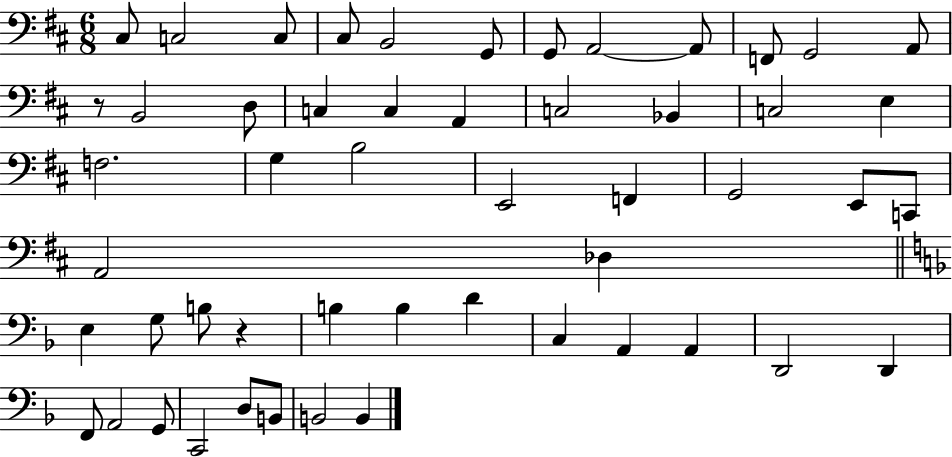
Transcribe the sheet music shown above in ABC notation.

X:1
T:
M:6/8
L:1/8
K:D clef=bass
C, =C,4 =C, | C, B,,4 G,, | G,, A,,4- A,, | =F,, G,,4 A,, |
z B,,4 D, | =C,2 =C,2 A,,2 | =C,4 _B,,2 | =C,4 E,2 |
=F,6 | G,2 B,4 | E,,4 =F,,2 | G,,4 E,, =C,, |
A,,4 _D,2 ||
K:Dm clef=bass
E,2 G, =B, z2 | =B,2 =B,2 D2 | C,2 A,,2 A,,2 | D,,4 D,,2 |
F,, A,,4 G,, | C,,4 D, =B,, | =B,,4 =B,,2 |]